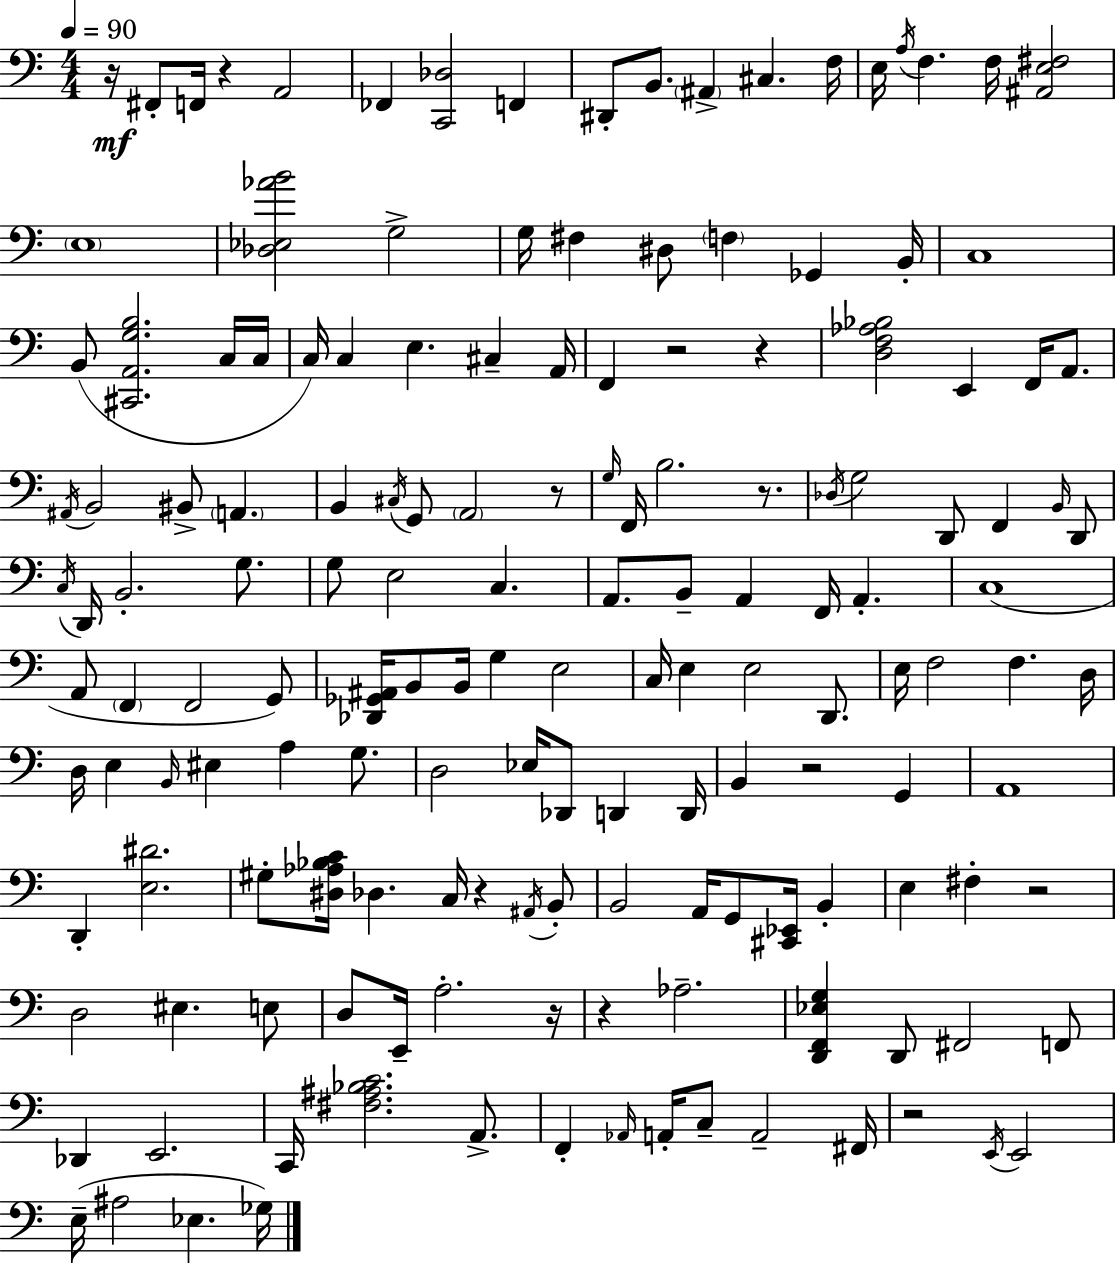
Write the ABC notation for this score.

X:1
T:
M:4/4
L:1/8
Q:1/4=90
K:C clef=bass
!mf!z/2 .^F,, =F,,/2 z2 A,,4 | _F,,2 [C,,_D,]4 =F,,2 | .^D,, B,,3/2 !accent!^A,,2 ^C,3 F,/2 | E,/2 {/A,/2} F,3 F,/2 [^A,,E,^F,]4 |
E,8 | [_D,_E,_AB]4 !accent!G,4 | G,/2 ^F,2 ^D, =F,2 _G,,2 .B,,/2 | C,8 |
(B,, [^C,,A,,G,B,]6 =C,/2 =C,/2 | C,/2) C,2 E,3 !tenuto!^C,2 A,,/2 | F,,2 z4 z2 | [D,F,_A,_B,]4 E,,2 F,,/2 =A,,3/2 |
{/^A,,/2} B,,4 !accent!^B,, =A,,3 | B,,2 {/^C,/2} G,, A,,4 z | {G,/2} F,,/2 B,6 z3/2 | {/_D,/2} G,4 =D,, F,,2 {B,,/2} =D,, |
{/C,/2} D,,/2 .B,,6 G,3/2 | G, E,4 C,3 | A,,3/2 !tenuto!B,, A,,2 F,,/2 .A,,3 | (C,8 |
A,, F,,2 F,,4 G,,) | [_D,,_G,,^A,,]/2 B,, B,,/2 =G,2 E,4 | C,/2 E,2 E,4 D,,3/2 | E,/2 F,4 F,3 D,/2 |
D,/2 E,2 {B,,/2} ^E,2 A,2 G,3/2 | D,4 _E,/2 _D,, =D,,2 =D,,/2 | B,,2 z4 G,,2 | A,,8 |
.D,,2 [E,^D]6 | .^G, [^D,_A,_B,C]/2 _D,3 C,/2 z2 {/^A,,/2} .=B,, | B,,4 A,,/2 G,, [^C,,_E,,]/2 .B,,2 | E,2 .^F,2 z4 |
D,4 ^E,3 =E, | D, !tenuto!E,,/2 .A,6 z/2 | z2 !tenuto!_A,6 | [D,,F,,_E,G,]2 D,, ^F,,4 =F,, |
_D,,2 E,,6 | C,,/2 [^F,^A,_B,C]6 !accent!=A,,3/2 | .F,,2 {_A,,/2} .=A,,/2 !tenuto!C, !tenuto!=A,,4 ^F,,/2 | z4 {/E,,/2} E,,4 |
(!tenuto!E,/2 ^A,4 _E,3 _G,/2) |]